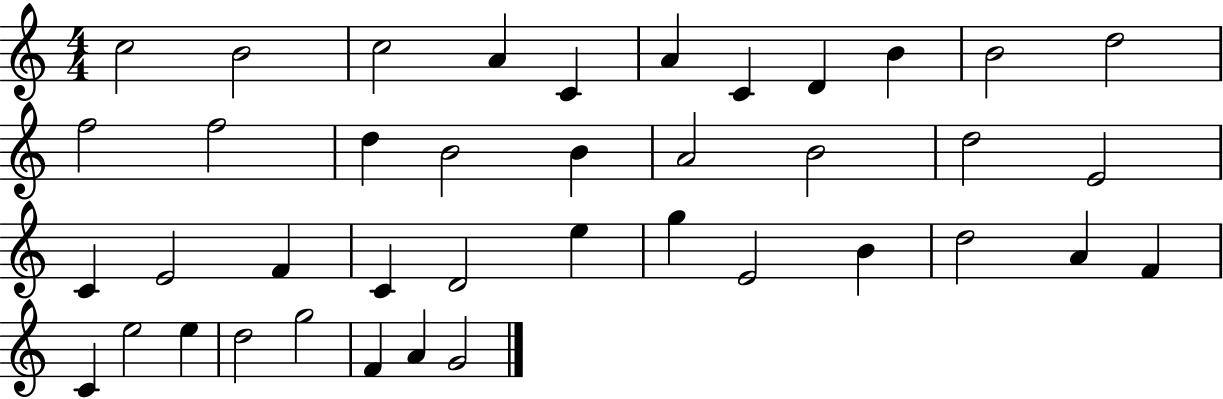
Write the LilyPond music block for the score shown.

{
  \clef treble
  \numericTimeSignature
  \time 4/4
  \key c \major
  c''2 b'2 | c''2 a'4 c'4 | a'4 c'4 d'4 b'4 | b'2 d''2 | \break f''2 f''2 | d''4 b'2 b'4 | a'2 b'2 | d''2 e'2 | \break c'4 e'2 f'4 | c'4 d'2 e''4 | g''4 e'2 b'4 | d''2 a'4 f'4 | \break c'4 e''2 e''4 | d''2 g''2 | f'4 a'4 g'2 | \bar "|."
}